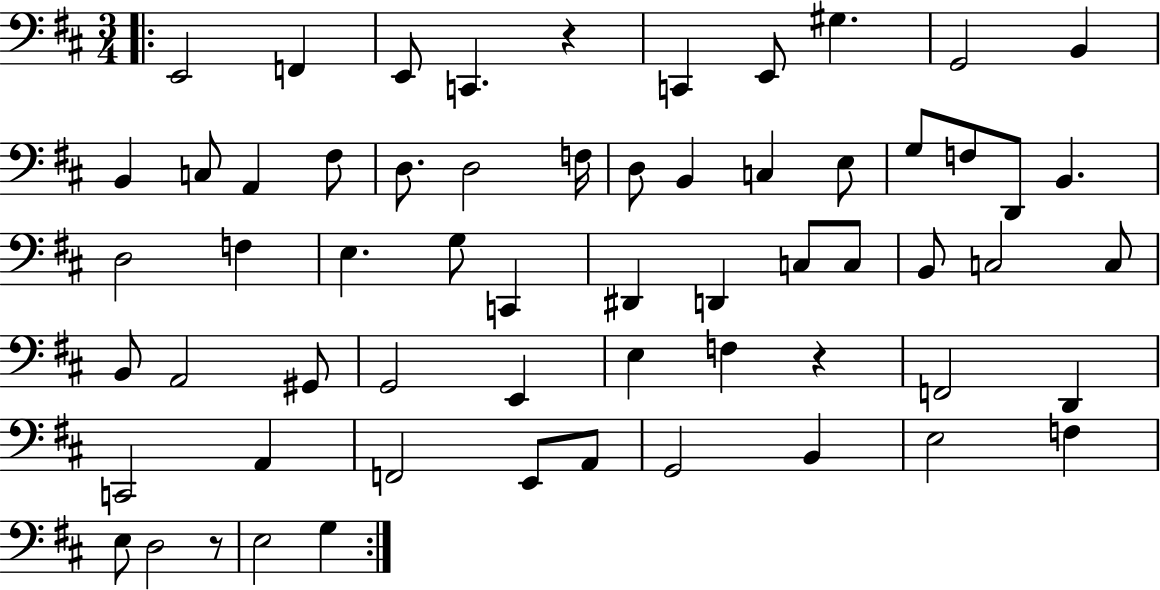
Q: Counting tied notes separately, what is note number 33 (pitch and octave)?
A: C3